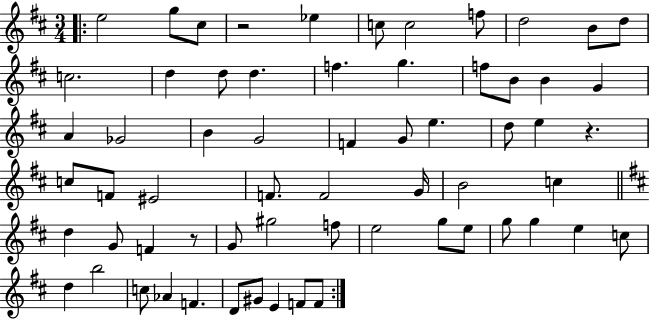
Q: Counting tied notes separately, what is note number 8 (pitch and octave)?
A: D5